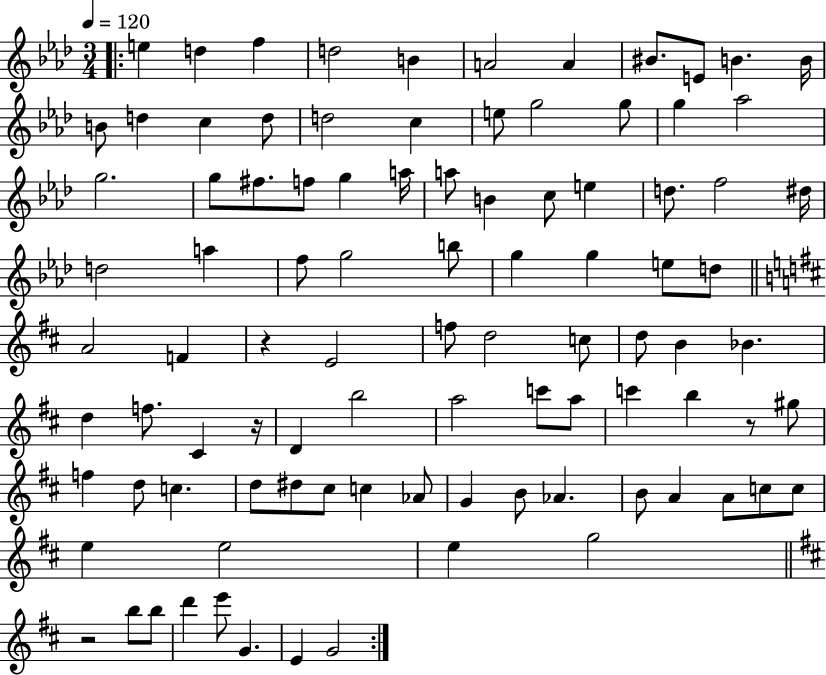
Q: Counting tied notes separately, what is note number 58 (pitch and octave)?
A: B5